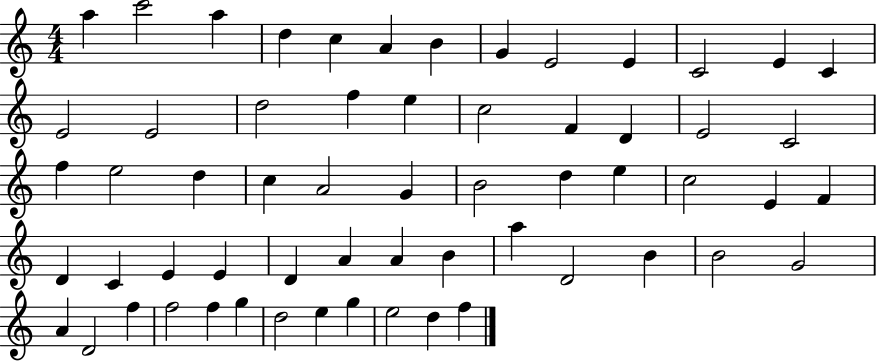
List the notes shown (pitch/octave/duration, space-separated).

A5/q C6/h A5/q D5/q C5/q A4/q B4/q G4/q E4/h E4/q C4/h E4/q C4/q E4/h E4/h D5/h F5/q E5/q C5/h F4/q D4/q E4/h C4/h F5/q E5/h D5/q C5/q A4/h G4/q B4/h D5/q E5/q C5/h E4/q F4/q D4/q C4/q E4/q E4/q D4/q A4/q A4/q B4/q A5/q D4/h B4/q B4/h G4/h A4/q D4/h F5/q F5/h F5/q G5/q D5/h E5/q G5/q E5/h D5/q F5/q